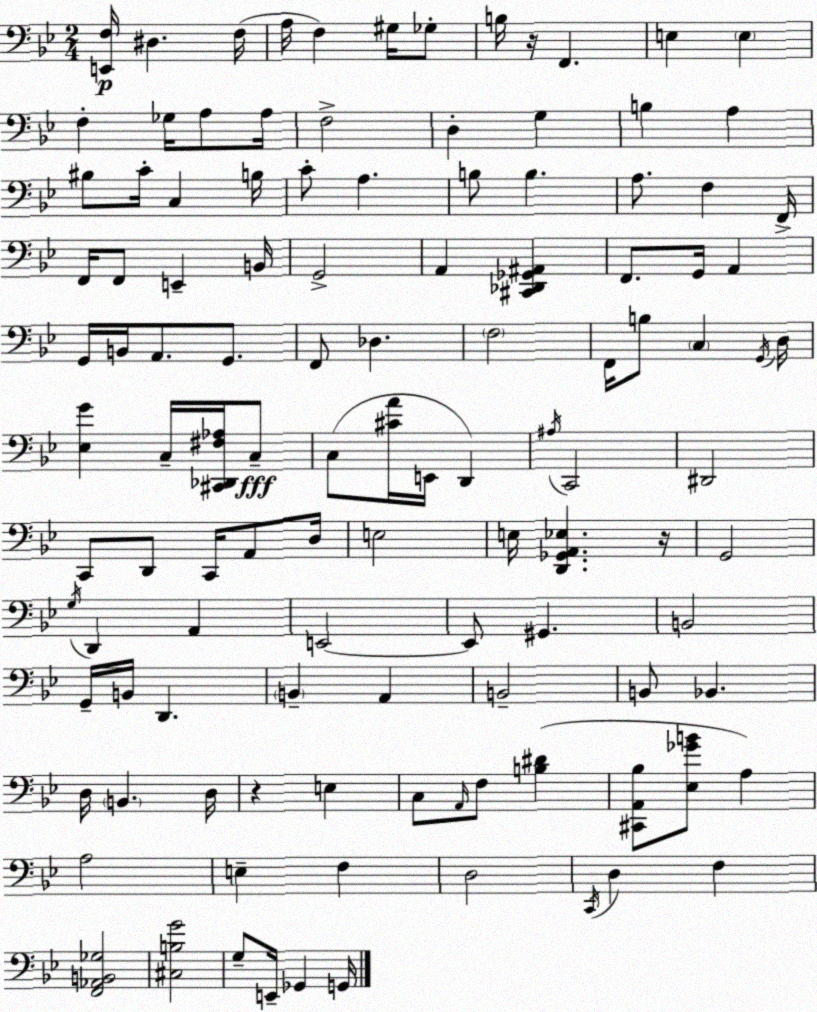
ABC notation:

X:1
T:
M:2/4
L:1/8
K:Bb clef=bass
!p![=E,,F,]/2 ^D,3 (F,/2 | A,/2 F,2) ^G,/2 ._G, | =B,/2 z/2 F,,3 | =E,2 =E,2 |
.F,2 _G,/2 A, A,/2 | !accent!F,4 | .D,2 G,2 | =B,2 A,2 |
^B, .C/2 C,2 =B,/2 | .C A,3 | =B, =B,3 | A,3/2 F,2 !accent!F,,/2 |
F,,/2 F,, !tenuto!=E,,2 =B,,/2 | !accent!G,,4 | A,,2 [^C,,_D,,_G,,^A,,]2 | F,,3/2 G,,/2 A,,2 |
G,,/2 =B,,/2 A,,3/2 G,,3/2 | F,, _D,3 | F,4 | F,,/2 =B, C,2 {/G,,/2} D,/2 |
[E,G]2 !tenuto!C,/2 [^C,,_D,,^F,_A,]/2 !fff!!tenuto!=C, | (C, [^CA]/2 =E,,/2 D,,2) | {/^A,/2} C,,4 | ^D,,4 |
C,, D,, C,,/2 A,, D,/2 | =E,4 | =E,/2 [D,,_G,,A,,_E,]3 z/2 | G,,4 |
{/G,/2} D,,2 A,,2 | =E,,4- | =E,, ^G,,3 | =B,,4 |
!tenuto!G,,/2 =B,,/2 D,,3 | !tenuto!=B,,2 A,,2 | !tenuto!=B,,4 | =B,, _B,,3 |
D,/2 =B,,3 D,/2 | z2 =E,2 | C, {A,,/2} F, ([=B,^D]2 | [^C,,A,,B,] [E,_G=B] A,2) |
A,4 | !tenuto!=E,2 F,2 | D,4 | {/C,,/2} D,2 F,2 |
[F,,_A,,=B,,_G,]4 | [^C,=B,G]4 | !tenuto!G, !tenuto!=E,,/2 _G,,2 =G,,/2 |]